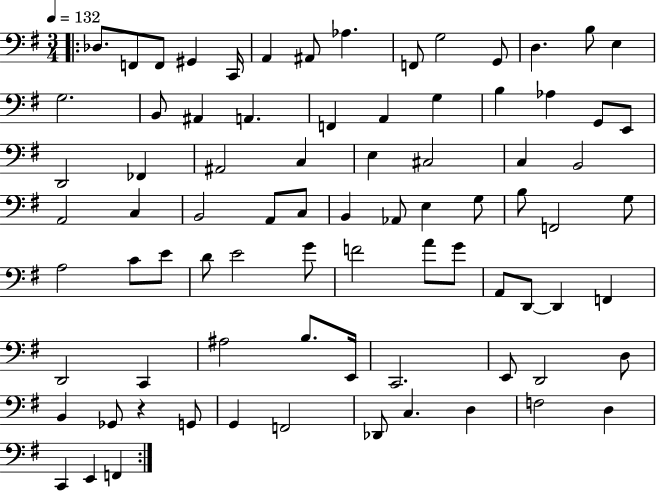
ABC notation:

X:1
T:
M:3/4
L:1/8
Q:1/4=132
K:G clef=bass
|: _D,3/2 =F,, =F,, ^G,,2 C,,/2 | A,,2 ^A,, _A,3 | =F,, G,4 G,, | D,3 B, E,2 |
G,6 | B,, ^A,,2 =A,,3 | =F,,2 A,,2 G,2 | B,2 _A,2 G,, E,, |
D,,4 _F,,2 | ^A,,4 C,2 | E,2 ^C,4 | C,2 B,,4 |
A,,4 C,2 | B,,4 A,, C, | B,,2 _A,, E,2 G, | B, =F,,4 G, |
A,4 C E | D E4 G | =F4 A G | A,, D,,- D,,2 =F,,2 |
D,,4 C,,2 | ^A,4 B,3/2 E,,/2 | C,,6 | E,, D,,4 D, |
B,,2 _G,, z2 =G,, | G,,2 =F,,4 | _D,, C,3 =D,2 | =F,4 D,2 |
C,,2 E,,2 =F,,2 :|